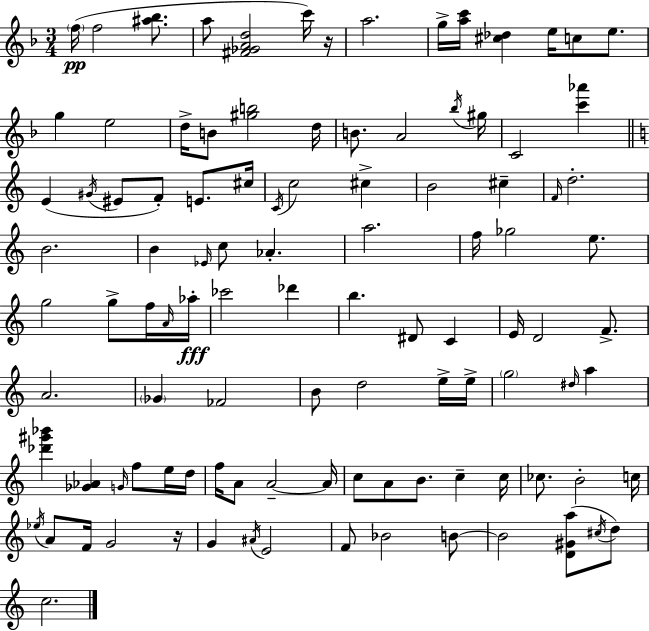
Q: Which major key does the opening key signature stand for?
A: F major